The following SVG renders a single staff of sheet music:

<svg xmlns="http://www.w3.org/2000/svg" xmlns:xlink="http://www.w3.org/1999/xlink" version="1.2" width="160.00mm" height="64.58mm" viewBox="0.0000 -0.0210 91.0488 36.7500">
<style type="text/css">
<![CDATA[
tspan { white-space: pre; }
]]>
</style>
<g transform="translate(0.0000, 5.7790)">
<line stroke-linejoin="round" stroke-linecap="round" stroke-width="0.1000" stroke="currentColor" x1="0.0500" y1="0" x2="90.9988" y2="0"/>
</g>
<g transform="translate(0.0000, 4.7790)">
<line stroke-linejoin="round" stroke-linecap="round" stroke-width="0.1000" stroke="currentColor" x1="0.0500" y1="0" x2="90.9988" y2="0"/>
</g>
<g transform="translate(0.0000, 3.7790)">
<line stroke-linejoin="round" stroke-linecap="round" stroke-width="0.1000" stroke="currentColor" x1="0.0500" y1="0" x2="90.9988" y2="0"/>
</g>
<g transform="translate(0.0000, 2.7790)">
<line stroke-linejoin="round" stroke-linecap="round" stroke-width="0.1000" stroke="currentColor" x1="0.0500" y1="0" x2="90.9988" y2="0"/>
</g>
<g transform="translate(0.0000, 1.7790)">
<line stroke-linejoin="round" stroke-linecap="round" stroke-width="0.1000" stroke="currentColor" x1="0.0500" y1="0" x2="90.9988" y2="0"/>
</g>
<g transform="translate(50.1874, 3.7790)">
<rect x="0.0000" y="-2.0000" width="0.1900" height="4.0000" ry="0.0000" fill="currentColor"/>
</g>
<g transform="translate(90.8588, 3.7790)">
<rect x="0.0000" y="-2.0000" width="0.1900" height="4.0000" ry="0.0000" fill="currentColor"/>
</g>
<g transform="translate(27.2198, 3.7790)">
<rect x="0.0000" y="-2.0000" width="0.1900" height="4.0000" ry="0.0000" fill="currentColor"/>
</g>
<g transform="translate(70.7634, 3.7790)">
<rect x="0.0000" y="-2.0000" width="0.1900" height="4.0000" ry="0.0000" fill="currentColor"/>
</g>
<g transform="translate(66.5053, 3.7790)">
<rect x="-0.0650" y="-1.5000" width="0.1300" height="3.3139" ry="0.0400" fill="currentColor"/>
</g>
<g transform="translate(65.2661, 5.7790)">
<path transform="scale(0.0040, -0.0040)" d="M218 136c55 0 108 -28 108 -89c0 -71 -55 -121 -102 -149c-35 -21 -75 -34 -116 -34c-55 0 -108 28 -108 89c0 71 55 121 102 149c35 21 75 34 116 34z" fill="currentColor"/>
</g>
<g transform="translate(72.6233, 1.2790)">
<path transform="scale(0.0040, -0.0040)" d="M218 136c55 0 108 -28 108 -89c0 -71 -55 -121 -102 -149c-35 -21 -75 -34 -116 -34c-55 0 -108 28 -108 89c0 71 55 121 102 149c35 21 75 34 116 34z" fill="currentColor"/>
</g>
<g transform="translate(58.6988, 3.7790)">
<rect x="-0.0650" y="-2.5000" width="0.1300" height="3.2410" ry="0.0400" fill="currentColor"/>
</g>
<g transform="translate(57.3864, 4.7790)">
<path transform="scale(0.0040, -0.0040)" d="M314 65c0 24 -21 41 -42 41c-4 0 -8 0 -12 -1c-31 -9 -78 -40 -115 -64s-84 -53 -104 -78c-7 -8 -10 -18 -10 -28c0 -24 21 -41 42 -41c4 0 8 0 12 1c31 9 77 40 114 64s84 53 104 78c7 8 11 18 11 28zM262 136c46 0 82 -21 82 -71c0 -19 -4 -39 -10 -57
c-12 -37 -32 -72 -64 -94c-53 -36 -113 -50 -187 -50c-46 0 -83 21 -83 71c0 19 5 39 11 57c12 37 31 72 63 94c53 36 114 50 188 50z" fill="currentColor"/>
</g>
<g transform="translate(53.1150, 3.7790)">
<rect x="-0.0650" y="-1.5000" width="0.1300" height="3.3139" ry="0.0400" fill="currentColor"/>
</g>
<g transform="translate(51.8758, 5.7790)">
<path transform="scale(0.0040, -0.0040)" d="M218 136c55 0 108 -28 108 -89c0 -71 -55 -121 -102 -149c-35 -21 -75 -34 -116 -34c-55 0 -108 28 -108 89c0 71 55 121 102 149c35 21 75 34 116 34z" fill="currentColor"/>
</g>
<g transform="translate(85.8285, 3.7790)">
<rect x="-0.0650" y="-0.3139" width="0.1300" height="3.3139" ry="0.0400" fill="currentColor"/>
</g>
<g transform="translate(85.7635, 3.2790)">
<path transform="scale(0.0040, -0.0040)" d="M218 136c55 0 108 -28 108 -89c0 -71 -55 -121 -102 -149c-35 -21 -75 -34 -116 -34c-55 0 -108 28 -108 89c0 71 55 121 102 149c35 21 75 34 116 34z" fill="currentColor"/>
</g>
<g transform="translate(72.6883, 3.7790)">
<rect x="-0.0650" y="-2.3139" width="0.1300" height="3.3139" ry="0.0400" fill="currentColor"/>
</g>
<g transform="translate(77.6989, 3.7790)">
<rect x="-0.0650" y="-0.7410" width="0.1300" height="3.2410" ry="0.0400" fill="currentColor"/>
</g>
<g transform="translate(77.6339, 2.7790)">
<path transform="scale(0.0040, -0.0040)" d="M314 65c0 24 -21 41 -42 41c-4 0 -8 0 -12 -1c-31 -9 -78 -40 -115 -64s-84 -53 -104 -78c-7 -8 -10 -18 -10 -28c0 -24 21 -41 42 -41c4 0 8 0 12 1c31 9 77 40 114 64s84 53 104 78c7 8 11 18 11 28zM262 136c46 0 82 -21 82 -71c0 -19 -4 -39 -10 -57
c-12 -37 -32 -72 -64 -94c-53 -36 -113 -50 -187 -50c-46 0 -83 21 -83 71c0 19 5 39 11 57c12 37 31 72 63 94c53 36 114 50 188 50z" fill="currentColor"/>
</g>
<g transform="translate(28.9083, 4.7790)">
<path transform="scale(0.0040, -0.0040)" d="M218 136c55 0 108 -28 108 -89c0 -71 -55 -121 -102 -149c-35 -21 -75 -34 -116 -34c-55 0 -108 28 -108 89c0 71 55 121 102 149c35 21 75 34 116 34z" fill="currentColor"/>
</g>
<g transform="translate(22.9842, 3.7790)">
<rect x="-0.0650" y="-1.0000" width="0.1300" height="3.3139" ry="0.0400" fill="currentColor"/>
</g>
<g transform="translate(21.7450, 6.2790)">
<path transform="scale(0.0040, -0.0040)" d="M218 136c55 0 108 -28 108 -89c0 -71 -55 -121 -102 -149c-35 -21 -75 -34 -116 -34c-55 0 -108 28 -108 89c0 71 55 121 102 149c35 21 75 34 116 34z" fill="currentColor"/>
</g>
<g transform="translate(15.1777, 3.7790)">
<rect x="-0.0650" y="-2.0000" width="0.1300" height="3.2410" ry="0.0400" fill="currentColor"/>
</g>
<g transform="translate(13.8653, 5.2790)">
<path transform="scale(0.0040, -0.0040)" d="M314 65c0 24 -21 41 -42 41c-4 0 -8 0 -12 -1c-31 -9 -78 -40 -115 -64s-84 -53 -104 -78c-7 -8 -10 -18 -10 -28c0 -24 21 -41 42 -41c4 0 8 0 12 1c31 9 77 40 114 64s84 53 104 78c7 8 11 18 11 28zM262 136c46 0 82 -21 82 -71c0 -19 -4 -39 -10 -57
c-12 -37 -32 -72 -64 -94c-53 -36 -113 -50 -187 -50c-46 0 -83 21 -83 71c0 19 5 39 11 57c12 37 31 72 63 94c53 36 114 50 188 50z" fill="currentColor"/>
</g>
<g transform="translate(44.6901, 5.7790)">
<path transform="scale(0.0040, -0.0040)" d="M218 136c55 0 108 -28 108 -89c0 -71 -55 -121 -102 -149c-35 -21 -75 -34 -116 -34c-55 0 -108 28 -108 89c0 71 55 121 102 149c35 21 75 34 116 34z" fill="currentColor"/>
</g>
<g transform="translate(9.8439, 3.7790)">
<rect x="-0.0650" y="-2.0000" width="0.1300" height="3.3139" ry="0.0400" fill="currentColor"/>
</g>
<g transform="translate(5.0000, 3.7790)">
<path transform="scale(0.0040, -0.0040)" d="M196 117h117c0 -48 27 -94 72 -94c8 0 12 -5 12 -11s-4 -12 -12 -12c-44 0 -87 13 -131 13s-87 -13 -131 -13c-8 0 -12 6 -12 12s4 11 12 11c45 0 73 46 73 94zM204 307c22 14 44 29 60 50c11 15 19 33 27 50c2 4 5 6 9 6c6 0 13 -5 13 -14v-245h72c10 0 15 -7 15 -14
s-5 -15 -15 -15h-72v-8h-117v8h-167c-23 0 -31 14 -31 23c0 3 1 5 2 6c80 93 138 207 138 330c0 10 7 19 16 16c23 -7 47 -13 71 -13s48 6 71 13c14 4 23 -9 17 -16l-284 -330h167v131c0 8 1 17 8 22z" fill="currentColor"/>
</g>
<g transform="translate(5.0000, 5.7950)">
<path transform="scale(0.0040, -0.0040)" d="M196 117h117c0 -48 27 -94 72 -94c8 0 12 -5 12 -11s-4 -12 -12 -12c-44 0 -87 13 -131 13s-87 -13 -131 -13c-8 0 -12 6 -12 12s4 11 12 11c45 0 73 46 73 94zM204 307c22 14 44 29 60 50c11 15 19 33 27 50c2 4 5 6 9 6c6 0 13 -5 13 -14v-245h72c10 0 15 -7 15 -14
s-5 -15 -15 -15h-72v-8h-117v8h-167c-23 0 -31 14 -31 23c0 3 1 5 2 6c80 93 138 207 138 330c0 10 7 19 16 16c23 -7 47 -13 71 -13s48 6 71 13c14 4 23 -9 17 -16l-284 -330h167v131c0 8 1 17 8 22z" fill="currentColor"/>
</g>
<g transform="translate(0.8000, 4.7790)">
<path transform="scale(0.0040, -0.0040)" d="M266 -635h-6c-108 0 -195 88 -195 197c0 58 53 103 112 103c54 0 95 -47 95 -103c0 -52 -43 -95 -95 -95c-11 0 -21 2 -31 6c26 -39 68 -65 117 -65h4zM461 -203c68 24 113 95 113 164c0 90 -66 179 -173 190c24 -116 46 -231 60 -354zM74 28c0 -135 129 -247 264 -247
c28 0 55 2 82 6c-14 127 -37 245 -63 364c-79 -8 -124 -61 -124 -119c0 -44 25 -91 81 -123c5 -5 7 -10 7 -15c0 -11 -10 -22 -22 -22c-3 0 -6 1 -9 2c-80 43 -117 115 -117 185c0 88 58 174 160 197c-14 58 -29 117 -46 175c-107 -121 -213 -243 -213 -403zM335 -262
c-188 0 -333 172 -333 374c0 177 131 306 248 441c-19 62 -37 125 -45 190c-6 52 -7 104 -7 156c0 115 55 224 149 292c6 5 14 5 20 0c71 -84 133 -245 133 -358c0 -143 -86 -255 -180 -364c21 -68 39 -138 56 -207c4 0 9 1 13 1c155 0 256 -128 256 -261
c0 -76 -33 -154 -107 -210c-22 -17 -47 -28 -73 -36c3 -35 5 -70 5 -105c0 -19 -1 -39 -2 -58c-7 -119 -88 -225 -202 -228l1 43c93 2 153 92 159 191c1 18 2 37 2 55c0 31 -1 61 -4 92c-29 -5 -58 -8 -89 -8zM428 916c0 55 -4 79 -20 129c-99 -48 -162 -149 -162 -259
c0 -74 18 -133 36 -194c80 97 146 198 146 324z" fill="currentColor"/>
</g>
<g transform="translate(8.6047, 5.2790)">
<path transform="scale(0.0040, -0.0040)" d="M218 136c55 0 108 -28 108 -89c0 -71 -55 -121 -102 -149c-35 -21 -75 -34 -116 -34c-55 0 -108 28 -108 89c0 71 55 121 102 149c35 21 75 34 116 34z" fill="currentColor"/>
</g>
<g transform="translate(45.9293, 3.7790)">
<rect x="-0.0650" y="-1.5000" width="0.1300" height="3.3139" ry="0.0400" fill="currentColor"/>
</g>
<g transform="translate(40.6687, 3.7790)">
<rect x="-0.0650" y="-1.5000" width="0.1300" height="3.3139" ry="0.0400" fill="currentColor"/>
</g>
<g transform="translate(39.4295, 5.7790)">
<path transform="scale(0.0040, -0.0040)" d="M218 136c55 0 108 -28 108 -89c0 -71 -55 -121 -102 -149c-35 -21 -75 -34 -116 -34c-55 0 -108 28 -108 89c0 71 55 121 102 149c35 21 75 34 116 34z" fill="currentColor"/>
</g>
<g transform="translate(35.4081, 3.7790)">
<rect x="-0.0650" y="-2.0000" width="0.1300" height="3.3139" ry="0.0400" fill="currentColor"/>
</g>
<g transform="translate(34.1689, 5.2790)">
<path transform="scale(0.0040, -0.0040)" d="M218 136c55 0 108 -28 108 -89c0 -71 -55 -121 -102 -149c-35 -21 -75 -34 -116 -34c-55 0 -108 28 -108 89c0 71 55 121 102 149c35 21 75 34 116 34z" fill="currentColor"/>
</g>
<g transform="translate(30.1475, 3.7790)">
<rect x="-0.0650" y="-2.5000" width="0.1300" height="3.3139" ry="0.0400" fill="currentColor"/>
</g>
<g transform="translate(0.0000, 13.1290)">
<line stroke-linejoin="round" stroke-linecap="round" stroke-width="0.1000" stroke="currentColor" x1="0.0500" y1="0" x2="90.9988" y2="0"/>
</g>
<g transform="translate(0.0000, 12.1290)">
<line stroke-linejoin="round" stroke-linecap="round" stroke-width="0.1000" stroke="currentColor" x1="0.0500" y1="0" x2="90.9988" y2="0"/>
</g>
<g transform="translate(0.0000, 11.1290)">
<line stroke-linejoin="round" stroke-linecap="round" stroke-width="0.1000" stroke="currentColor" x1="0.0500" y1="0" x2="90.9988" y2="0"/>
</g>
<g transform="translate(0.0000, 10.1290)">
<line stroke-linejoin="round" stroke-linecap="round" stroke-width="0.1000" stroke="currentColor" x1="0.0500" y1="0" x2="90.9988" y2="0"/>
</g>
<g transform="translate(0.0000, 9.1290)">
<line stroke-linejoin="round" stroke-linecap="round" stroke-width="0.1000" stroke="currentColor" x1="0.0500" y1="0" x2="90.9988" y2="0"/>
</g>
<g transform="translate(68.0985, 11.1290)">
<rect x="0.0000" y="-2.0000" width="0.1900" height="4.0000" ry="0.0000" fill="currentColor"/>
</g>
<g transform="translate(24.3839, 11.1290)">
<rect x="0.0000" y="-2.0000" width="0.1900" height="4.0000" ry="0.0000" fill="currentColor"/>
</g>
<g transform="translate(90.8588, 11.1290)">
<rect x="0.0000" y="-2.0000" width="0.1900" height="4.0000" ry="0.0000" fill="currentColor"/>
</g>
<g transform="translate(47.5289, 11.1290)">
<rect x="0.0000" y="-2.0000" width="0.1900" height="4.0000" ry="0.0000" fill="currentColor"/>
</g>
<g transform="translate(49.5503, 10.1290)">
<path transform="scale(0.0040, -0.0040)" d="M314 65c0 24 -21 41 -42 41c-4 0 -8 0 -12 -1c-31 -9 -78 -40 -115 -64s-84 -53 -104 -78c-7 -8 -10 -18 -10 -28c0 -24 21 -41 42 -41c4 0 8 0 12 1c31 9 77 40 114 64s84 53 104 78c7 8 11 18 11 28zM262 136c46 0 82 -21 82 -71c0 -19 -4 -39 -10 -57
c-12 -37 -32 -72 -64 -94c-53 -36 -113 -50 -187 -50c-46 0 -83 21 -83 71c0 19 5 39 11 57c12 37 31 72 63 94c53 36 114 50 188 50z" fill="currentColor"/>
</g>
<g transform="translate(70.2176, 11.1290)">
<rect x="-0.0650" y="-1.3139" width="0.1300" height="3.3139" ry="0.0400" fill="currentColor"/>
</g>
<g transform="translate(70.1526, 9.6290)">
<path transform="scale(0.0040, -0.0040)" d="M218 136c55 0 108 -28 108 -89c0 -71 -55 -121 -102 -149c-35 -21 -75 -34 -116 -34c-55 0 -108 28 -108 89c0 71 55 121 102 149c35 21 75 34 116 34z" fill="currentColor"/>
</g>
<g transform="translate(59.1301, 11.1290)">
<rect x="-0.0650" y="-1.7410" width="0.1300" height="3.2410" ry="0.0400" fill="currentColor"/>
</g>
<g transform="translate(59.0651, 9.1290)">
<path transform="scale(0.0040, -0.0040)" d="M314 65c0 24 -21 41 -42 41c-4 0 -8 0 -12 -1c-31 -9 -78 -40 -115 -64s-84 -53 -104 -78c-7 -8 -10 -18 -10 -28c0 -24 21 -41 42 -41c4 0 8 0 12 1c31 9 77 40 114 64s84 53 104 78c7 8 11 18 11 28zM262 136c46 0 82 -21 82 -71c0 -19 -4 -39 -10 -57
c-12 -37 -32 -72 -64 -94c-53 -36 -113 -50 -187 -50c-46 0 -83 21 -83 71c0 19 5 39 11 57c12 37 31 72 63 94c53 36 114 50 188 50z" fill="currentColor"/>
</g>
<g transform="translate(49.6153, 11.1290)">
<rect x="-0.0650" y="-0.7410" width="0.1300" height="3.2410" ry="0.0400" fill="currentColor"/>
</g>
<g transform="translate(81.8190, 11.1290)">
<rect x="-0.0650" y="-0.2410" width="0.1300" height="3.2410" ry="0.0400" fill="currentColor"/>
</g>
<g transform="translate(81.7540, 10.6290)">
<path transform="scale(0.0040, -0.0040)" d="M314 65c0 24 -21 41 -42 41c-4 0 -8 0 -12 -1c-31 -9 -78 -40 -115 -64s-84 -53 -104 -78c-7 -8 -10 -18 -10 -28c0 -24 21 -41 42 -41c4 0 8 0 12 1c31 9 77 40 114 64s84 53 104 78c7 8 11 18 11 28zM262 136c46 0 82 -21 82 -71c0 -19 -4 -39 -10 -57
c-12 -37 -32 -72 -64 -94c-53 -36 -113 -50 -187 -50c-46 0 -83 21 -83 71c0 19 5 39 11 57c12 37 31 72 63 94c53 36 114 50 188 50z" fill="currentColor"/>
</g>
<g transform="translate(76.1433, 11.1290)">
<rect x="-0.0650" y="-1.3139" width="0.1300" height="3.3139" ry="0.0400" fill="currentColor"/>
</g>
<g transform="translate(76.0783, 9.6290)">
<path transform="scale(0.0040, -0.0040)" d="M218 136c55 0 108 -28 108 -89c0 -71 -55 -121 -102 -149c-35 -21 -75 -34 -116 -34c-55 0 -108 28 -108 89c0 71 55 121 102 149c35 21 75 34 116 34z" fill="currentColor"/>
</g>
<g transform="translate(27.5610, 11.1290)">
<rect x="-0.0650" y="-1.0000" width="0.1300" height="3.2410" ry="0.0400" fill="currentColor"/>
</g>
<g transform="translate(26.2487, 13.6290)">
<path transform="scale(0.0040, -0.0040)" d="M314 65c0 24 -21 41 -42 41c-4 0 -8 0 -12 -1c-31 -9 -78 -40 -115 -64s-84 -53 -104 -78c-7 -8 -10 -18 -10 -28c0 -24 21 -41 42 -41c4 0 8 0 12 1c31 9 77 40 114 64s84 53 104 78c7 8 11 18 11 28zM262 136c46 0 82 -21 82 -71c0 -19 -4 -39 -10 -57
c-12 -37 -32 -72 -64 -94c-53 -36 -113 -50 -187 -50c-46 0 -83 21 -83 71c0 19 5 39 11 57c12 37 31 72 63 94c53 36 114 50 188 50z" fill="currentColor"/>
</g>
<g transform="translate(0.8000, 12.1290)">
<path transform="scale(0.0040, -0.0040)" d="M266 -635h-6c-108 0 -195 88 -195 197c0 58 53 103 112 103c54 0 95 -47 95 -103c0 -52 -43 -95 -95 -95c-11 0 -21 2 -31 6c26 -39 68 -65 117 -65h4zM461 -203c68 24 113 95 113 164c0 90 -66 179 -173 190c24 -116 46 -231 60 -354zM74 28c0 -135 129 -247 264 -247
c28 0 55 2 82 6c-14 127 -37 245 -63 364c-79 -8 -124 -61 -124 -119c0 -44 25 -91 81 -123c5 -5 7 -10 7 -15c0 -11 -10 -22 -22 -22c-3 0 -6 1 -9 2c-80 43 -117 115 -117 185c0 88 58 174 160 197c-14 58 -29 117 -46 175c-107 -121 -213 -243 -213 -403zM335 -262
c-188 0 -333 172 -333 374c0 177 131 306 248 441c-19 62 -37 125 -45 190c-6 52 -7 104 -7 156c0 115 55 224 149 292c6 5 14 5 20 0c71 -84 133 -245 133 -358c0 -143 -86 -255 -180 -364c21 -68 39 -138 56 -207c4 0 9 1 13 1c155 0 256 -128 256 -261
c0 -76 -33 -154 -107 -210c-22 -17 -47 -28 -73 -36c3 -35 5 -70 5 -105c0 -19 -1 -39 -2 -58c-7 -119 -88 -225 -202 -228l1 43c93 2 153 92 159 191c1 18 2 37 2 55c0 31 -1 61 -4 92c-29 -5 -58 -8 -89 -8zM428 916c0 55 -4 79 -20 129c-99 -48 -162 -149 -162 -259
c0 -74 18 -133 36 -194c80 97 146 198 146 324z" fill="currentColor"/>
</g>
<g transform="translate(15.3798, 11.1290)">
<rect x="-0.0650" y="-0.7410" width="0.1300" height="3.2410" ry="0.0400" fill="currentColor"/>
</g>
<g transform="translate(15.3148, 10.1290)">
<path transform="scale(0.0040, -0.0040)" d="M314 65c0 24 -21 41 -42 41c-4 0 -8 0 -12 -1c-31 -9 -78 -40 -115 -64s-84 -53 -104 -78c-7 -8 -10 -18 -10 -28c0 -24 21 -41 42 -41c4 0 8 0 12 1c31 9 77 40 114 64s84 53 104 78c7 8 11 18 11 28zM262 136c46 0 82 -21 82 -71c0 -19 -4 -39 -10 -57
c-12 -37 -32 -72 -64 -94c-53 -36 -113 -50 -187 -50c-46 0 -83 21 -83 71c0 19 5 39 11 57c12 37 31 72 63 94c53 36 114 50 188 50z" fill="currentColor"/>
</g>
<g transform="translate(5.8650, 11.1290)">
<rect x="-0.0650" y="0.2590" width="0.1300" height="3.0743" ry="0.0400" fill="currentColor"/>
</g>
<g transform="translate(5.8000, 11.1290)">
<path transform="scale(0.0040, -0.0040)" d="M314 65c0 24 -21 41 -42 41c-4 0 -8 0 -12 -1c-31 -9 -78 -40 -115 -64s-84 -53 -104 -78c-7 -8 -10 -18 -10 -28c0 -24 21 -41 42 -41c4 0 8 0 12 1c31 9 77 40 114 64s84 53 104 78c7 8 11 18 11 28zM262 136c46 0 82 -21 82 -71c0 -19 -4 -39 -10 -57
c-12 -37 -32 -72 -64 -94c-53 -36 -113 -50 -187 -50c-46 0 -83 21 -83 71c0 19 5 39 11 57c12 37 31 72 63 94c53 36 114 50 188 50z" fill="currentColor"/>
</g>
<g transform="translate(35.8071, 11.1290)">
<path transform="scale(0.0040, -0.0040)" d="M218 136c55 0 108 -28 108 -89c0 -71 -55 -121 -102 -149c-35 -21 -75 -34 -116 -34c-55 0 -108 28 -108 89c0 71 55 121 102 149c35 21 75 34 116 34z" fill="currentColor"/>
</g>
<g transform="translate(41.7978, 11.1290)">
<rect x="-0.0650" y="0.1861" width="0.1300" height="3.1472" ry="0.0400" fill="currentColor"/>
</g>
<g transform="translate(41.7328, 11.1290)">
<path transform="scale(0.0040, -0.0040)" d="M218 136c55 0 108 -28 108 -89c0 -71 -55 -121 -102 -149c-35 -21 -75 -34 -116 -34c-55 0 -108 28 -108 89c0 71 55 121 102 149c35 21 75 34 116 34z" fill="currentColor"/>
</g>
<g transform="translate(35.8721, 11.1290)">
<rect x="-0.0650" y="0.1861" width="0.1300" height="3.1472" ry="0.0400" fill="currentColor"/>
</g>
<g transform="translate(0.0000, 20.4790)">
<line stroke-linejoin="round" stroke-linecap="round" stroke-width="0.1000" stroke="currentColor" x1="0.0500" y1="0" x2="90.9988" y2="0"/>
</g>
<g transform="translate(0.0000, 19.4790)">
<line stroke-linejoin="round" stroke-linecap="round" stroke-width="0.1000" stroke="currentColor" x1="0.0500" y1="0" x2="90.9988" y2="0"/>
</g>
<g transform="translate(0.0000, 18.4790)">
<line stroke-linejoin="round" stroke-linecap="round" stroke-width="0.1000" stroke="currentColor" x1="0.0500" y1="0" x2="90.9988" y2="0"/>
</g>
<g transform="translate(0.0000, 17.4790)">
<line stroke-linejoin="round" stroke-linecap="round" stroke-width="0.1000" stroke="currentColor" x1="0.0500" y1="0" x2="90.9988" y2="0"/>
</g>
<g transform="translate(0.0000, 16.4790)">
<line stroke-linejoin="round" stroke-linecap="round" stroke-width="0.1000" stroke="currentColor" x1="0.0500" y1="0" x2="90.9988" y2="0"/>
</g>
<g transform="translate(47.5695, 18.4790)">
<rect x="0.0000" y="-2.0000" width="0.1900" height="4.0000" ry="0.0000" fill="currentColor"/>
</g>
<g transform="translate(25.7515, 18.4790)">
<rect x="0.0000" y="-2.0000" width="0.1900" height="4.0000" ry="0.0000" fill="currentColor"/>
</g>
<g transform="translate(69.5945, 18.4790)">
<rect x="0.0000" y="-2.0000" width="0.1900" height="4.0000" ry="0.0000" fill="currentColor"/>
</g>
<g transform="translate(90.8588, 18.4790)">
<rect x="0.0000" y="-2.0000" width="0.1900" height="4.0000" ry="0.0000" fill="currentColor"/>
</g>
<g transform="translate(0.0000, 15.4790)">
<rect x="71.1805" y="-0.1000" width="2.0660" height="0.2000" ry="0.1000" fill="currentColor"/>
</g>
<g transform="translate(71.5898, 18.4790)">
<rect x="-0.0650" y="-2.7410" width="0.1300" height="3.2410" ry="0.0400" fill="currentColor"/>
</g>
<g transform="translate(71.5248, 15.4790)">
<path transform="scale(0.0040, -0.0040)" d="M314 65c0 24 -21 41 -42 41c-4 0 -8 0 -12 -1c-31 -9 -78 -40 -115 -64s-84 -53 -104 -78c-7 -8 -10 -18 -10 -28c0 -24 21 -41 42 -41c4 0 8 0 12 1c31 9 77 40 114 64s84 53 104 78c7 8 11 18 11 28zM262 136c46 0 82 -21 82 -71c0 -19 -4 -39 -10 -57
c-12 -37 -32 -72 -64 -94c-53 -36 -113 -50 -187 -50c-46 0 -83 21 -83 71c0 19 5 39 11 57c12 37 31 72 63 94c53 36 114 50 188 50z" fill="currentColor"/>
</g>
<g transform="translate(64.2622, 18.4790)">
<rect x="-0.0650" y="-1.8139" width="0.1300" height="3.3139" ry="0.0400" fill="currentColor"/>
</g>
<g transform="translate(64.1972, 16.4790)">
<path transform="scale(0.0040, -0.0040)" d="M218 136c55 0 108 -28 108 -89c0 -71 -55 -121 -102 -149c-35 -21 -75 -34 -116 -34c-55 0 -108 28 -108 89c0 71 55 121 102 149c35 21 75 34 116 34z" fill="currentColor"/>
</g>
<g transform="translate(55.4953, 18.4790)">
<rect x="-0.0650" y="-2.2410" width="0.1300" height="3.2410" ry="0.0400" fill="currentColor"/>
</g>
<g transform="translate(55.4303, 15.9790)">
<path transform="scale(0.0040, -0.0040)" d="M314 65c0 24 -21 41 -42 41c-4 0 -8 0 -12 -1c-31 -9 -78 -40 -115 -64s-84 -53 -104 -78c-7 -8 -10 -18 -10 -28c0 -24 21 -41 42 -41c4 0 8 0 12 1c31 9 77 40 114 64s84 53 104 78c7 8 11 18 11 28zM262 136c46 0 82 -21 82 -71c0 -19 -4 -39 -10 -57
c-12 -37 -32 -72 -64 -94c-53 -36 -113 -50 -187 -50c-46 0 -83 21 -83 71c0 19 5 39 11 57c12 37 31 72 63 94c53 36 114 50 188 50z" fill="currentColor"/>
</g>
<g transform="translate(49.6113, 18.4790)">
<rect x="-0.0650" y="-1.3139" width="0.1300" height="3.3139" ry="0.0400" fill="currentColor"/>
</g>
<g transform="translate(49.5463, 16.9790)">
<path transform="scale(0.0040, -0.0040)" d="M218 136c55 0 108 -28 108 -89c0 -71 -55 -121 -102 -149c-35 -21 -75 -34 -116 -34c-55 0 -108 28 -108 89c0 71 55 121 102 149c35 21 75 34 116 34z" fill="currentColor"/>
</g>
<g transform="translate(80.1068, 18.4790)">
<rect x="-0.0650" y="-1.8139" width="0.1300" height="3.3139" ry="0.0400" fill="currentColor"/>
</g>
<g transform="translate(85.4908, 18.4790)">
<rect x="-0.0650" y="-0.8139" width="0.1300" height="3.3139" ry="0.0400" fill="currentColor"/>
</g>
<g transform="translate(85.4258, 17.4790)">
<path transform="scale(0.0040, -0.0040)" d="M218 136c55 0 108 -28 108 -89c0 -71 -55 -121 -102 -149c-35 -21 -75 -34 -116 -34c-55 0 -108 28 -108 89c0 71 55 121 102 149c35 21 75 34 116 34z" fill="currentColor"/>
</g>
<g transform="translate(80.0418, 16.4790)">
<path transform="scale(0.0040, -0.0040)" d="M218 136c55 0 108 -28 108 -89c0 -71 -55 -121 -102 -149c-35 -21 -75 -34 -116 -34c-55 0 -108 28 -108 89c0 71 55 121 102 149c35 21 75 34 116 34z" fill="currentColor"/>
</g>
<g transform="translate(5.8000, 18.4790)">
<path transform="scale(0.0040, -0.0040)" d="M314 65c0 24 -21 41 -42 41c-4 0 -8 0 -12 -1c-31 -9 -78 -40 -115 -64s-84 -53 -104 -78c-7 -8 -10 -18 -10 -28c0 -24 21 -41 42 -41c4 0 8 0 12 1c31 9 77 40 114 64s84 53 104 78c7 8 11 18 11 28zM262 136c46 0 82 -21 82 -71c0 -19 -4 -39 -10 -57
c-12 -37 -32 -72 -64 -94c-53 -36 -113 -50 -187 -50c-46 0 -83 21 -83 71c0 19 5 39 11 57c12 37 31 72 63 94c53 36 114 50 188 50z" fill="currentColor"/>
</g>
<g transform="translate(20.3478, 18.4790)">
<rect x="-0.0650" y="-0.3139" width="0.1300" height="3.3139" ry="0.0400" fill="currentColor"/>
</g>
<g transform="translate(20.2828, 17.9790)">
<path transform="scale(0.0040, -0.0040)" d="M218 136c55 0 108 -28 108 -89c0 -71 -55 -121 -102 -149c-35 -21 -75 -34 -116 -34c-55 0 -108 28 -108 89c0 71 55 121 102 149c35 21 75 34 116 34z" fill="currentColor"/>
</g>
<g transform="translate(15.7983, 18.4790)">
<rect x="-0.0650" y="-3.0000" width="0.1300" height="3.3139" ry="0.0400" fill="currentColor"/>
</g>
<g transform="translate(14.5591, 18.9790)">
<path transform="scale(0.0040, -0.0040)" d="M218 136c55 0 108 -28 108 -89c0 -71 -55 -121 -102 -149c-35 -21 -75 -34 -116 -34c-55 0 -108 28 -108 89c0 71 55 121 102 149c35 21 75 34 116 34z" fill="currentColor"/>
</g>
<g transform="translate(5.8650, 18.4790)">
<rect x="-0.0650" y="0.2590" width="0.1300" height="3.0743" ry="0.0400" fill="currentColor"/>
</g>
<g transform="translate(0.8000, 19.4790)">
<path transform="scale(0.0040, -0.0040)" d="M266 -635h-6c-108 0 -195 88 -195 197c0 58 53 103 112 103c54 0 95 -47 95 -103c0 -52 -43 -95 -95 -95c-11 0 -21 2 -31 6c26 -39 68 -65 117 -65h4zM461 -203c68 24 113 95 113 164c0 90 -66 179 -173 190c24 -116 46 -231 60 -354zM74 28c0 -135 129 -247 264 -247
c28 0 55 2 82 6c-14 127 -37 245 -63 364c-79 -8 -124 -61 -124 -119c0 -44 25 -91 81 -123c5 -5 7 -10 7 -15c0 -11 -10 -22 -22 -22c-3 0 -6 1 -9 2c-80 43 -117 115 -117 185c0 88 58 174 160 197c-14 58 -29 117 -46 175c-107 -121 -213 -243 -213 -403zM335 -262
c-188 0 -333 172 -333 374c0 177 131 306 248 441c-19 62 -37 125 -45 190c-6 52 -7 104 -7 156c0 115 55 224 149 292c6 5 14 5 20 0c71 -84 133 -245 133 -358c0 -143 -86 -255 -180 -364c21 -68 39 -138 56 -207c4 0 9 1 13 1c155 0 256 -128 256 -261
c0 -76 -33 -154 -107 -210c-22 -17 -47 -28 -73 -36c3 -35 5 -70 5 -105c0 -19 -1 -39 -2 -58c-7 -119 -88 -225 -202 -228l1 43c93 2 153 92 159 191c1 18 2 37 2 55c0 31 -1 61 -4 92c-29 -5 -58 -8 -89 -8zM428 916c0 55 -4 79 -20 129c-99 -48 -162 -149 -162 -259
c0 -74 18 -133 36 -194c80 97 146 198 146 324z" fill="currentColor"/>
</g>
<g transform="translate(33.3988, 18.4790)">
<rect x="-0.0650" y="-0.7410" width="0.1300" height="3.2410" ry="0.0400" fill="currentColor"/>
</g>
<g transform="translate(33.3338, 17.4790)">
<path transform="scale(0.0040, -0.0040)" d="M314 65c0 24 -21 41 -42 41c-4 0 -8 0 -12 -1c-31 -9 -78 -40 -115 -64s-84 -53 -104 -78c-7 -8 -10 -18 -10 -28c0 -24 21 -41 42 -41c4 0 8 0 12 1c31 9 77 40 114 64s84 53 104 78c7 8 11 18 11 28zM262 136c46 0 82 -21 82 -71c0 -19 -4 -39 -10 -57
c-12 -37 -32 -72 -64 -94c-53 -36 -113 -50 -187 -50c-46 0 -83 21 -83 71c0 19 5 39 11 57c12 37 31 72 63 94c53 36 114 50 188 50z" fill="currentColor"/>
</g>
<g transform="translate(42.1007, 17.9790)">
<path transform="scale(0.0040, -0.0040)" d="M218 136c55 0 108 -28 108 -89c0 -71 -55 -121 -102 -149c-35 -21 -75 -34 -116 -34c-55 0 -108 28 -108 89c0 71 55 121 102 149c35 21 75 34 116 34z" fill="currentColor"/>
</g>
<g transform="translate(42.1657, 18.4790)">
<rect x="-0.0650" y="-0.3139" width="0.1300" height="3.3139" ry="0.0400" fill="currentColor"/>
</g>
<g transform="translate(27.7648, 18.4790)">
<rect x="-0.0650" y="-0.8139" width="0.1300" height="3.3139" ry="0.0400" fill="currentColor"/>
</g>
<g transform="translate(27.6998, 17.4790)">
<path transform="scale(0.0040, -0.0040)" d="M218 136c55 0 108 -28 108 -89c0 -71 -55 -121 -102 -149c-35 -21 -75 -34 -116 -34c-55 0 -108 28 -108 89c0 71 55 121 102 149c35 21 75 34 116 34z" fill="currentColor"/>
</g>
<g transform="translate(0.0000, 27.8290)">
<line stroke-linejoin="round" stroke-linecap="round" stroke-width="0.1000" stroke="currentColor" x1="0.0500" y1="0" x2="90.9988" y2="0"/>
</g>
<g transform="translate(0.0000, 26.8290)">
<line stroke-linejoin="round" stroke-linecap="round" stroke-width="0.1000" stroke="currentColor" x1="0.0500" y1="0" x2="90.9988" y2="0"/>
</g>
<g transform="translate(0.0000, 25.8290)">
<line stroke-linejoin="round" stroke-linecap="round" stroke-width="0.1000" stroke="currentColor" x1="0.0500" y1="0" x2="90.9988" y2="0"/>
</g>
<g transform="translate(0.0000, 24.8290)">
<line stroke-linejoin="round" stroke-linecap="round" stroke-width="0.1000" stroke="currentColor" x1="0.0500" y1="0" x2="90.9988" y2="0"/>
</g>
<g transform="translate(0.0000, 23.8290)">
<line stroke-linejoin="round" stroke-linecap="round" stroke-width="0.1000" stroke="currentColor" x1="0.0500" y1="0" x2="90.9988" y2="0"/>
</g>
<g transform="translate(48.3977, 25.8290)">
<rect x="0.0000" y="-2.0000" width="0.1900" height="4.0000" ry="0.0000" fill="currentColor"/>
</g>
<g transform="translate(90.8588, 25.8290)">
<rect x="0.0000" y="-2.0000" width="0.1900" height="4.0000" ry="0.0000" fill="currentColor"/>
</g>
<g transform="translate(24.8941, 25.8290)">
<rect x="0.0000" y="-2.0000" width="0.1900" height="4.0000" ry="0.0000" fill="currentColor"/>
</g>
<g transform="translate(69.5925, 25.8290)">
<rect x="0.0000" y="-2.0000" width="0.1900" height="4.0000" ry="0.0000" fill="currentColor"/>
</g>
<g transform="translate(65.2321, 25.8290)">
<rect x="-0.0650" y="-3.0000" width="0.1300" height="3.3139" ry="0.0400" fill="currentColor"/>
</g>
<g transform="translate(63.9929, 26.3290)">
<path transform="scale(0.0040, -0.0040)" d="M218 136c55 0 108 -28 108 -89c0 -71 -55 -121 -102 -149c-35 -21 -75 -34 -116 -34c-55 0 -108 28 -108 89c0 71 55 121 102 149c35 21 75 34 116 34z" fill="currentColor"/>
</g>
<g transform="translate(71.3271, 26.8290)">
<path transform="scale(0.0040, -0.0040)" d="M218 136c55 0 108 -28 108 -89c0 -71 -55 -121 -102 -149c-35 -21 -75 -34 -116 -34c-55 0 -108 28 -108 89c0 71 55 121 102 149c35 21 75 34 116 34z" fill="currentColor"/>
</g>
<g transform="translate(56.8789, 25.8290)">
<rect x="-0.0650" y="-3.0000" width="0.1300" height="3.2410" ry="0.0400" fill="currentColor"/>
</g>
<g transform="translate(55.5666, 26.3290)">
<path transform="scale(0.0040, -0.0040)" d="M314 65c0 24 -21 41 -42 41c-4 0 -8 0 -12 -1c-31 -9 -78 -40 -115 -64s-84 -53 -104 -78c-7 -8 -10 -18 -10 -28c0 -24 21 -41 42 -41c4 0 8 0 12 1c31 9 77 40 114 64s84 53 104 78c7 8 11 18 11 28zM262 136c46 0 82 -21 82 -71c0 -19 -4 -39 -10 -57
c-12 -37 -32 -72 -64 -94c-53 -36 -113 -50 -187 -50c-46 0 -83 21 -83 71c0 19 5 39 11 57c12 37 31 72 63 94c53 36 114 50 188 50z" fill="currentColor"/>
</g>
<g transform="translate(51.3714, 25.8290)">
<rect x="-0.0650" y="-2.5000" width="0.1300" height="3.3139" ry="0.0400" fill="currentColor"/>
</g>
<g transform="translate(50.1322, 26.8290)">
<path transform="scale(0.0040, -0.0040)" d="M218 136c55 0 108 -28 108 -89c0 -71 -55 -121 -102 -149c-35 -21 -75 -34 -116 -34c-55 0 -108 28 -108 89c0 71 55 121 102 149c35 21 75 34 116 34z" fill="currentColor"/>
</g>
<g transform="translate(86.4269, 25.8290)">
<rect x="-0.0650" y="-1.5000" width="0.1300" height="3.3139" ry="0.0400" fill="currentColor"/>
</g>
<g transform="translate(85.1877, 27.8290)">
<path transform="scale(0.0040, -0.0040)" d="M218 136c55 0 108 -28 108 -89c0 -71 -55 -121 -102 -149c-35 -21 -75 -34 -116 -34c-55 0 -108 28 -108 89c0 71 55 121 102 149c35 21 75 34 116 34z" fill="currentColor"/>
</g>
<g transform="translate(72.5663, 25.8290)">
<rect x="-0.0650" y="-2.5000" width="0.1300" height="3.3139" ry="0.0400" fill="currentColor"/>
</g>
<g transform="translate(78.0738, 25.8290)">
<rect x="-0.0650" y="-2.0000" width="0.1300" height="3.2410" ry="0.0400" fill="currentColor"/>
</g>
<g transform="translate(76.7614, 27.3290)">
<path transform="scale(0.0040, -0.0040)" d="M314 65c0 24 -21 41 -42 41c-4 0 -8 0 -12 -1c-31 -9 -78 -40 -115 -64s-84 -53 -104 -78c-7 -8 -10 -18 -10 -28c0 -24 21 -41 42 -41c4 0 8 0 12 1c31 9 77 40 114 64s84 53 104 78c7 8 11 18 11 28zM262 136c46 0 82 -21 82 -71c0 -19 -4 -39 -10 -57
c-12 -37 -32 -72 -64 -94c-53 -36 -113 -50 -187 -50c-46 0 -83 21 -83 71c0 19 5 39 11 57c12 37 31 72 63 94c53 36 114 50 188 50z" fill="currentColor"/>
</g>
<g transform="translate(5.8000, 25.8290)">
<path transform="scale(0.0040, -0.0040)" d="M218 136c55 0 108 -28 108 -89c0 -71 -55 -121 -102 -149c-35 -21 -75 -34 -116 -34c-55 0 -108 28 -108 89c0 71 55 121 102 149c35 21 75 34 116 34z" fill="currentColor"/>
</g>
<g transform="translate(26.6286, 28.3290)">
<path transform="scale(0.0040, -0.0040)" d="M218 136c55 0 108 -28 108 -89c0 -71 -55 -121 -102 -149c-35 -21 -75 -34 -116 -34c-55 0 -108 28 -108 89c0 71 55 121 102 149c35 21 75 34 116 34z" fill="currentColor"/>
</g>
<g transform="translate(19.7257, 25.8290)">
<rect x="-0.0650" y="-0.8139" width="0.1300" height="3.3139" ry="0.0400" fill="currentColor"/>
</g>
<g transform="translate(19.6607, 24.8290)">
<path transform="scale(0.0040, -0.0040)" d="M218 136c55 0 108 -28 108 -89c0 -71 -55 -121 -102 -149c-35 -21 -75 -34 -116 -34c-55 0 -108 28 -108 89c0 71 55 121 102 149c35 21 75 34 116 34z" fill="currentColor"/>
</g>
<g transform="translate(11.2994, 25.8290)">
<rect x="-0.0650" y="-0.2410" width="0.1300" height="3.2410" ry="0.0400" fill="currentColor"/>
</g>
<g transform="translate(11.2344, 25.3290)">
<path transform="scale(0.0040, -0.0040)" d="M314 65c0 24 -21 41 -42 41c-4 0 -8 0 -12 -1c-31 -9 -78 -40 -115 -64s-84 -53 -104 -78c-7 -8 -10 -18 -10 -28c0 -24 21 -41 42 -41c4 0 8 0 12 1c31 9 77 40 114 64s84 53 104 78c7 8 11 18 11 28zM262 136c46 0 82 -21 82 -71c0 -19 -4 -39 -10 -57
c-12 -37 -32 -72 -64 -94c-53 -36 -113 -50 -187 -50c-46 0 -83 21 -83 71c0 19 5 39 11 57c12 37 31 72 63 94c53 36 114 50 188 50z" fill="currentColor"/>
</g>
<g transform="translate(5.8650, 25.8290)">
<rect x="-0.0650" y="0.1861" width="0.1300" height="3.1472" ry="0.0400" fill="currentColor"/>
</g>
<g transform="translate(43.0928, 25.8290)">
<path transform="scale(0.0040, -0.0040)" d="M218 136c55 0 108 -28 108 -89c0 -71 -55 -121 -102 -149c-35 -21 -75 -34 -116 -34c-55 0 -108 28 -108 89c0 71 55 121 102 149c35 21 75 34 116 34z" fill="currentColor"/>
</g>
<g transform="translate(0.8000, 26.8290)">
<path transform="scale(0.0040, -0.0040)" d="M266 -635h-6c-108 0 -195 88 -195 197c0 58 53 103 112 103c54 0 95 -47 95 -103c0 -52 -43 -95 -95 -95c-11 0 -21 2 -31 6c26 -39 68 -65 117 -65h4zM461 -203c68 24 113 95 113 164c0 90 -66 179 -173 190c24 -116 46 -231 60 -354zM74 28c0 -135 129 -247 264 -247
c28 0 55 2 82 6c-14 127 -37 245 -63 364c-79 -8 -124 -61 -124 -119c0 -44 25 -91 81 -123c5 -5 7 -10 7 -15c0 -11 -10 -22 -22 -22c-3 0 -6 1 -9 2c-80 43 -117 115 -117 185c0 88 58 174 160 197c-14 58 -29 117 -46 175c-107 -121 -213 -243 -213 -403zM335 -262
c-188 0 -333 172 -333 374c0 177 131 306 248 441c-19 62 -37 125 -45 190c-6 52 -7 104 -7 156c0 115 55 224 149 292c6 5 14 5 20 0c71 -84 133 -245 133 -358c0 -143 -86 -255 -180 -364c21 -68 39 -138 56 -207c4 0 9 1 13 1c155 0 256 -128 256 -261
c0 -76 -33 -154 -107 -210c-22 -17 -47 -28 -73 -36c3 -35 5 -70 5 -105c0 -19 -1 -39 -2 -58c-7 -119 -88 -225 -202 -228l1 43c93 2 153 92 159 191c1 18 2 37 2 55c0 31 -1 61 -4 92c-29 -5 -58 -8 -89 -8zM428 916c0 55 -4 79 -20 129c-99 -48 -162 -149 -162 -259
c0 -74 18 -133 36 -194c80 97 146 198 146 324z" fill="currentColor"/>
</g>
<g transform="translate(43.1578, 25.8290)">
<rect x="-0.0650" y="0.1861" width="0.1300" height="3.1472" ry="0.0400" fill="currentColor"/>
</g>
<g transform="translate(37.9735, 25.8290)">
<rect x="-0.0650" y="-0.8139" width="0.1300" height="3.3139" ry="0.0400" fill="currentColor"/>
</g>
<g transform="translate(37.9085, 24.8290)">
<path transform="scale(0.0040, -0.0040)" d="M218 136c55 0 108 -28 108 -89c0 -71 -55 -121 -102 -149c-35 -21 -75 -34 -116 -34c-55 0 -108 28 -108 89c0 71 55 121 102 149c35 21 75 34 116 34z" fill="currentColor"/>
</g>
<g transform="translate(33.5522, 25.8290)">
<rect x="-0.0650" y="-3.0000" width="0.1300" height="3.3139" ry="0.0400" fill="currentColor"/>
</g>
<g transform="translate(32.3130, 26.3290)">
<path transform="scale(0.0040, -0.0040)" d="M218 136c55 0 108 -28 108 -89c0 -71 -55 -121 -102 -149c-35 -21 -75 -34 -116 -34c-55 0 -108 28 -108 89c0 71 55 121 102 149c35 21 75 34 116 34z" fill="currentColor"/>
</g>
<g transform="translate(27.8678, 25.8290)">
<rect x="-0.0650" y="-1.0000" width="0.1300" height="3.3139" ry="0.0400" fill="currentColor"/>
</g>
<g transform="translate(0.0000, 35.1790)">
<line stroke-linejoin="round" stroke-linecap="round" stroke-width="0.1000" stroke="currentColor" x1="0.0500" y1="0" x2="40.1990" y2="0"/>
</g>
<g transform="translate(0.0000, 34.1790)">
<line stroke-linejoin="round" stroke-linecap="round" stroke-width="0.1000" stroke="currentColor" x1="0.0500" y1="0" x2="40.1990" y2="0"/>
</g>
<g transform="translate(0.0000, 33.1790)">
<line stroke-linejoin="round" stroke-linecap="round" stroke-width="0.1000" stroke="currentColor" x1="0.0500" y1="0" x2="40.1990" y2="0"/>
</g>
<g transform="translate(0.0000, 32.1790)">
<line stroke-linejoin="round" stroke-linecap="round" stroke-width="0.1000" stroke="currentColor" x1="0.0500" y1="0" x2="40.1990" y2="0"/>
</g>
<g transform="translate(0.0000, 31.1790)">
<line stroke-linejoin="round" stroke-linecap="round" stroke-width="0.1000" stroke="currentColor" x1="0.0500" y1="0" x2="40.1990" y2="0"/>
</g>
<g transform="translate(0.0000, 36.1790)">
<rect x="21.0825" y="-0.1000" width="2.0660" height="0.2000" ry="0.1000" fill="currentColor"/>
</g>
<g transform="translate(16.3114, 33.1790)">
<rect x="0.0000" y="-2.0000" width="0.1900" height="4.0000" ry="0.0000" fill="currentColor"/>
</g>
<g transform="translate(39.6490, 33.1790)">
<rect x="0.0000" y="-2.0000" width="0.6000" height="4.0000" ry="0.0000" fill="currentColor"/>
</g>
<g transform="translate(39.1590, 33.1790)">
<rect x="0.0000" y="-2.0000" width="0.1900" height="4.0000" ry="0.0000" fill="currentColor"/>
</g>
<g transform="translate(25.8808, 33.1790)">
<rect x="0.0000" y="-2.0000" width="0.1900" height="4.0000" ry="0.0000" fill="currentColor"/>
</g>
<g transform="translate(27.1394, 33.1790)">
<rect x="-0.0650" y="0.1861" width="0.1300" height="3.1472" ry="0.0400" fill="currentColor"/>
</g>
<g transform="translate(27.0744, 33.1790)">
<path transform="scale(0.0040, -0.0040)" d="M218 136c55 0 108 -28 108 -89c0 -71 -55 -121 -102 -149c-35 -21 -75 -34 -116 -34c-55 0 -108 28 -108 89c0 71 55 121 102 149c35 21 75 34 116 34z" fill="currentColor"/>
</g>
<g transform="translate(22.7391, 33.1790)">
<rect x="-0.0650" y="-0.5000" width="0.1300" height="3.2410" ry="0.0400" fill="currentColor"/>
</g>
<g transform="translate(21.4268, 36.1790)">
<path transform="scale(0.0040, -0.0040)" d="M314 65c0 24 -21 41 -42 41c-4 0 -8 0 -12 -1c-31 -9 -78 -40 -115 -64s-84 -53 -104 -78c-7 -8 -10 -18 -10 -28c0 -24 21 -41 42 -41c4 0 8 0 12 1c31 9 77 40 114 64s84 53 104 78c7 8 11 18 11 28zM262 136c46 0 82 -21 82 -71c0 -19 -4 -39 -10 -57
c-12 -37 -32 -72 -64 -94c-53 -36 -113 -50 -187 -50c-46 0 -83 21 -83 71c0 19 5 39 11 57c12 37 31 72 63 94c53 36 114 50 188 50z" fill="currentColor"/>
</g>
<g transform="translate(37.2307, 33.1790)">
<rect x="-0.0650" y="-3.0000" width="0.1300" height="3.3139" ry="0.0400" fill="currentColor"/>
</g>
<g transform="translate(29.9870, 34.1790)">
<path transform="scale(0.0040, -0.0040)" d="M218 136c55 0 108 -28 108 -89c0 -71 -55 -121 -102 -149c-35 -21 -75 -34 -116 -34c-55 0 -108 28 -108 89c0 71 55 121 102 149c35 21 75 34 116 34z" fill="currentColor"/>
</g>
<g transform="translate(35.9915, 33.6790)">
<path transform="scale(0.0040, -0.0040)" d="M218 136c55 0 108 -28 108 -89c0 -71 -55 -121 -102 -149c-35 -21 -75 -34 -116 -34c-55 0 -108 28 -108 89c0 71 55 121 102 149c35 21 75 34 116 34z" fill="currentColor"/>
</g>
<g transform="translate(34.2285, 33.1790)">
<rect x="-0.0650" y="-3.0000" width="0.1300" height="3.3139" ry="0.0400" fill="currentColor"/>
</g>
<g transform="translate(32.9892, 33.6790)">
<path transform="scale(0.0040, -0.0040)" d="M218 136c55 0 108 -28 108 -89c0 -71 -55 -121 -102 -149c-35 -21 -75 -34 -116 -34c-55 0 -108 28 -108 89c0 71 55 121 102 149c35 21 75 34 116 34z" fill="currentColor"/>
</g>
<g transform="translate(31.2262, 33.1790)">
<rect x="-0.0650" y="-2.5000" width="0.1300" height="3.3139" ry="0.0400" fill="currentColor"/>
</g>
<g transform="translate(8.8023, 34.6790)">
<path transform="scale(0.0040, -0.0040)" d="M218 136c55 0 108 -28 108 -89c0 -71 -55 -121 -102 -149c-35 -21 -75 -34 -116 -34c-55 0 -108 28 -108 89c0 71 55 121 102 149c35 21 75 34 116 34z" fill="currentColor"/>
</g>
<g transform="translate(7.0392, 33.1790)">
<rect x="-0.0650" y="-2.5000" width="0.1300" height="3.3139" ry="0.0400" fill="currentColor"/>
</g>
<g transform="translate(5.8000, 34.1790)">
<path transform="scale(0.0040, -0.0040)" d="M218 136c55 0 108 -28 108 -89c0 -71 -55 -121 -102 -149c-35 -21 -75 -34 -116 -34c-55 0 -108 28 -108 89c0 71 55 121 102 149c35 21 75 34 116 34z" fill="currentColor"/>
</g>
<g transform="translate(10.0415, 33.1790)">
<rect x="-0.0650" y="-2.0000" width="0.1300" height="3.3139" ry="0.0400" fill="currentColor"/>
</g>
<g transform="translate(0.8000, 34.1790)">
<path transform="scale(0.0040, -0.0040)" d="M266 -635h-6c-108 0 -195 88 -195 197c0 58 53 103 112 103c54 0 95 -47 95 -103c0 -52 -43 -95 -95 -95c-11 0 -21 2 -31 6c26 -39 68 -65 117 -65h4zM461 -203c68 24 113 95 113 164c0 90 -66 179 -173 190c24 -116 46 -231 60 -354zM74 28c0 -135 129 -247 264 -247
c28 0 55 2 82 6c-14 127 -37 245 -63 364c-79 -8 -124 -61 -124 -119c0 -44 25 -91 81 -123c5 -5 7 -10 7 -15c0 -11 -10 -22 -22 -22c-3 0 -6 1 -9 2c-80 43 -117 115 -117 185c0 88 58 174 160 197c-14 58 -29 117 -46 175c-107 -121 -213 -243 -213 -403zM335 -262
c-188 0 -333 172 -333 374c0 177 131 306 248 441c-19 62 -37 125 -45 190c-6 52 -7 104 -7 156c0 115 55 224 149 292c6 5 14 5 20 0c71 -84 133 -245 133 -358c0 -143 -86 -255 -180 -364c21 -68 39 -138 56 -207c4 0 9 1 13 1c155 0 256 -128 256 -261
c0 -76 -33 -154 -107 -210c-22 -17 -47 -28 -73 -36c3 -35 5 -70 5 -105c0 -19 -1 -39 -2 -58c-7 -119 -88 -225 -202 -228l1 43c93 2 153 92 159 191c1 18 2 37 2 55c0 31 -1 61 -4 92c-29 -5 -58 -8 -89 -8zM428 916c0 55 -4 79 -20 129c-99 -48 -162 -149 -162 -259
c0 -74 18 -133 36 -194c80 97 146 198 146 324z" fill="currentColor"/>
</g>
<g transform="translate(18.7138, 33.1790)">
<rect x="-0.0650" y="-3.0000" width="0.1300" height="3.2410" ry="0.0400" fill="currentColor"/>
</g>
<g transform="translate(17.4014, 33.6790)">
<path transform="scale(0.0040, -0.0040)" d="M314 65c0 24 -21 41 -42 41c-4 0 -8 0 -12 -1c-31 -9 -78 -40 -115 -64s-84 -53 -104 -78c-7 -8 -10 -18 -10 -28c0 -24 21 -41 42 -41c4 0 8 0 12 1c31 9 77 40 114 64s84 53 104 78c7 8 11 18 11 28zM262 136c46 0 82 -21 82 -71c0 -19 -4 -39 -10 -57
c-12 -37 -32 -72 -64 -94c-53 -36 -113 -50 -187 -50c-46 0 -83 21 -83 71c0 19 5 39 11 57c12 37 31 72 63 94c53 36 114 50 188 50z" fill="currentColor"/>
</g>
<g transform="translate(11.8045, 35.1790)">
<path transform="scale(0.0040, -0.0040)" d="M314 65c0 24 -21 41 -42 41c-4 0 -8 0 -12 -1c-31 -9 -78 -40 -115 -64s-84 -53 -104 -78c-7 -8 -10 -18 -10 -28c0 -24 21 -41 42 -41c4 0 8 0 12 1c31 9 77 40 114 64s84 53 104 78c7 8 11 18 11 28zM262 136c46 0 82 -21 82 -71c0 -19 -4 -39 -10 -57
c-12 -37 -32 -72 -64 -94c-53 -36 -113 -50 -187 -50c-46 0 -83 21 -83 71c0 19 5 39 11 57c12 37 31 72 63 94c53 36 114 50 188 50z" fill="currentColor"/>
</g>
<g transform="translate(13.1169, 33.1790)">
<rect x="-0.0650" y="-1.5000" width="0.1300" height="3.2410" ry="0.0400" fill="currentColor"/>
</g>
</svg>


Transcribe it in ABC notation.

X:1
T:
M:4/4
L:1/8
K:C
F2 F4 D2 | G2 F2 E2 E2 | E2 G4 E2 | g2 d4 c2 |
B4 d4 | D4 B2 B2 | d4 f4 | e2 e2 c4 |
B4 A2 c2 | d2 d4 c2 | e2 g4 f2 | a4 f2 d2 |
B2 c4 d2 | D2 A2 d2 B2 | G2 A4 A2 | G2 F4 E2 |
G2 F2 E4 | A4 C4 | B2 G2 A2 A2 |]